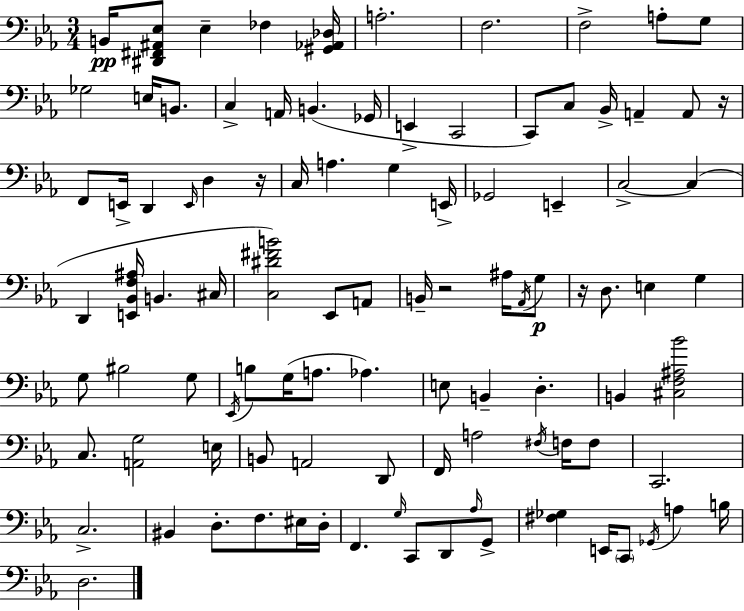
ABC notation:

X:1
T:
M:3/4
L:1/8
K:Cm clef=bass
!pp!=B,,/2 [^D,,^F,,^A,,E,] !tenuto!E,2 _F,2 [^G,,_A,,_D,]/2 | .=A,6 | F,6 | !accent!F,4 .=A, G, |
_G,4 =E,/2 =B,,3/2 | !accent!C,2 =A,,/2 (=B,,3 _G,,/2 | !accent!=E,,2 C,,4 | C,,) C, !accent!B,,/2 !tenuto!=A,,2 =A,, z/2 |
F,, !accent!=E,,/2 D,,2 {=E,,/2} D,2 z/2 | C,/2 =A,3 G,2 !accent!=E,,/2 | _G,,4 !tenuto!=E,,2 | !accent!C,4- (C,2 |
D,,2 [=E,,B,,F,^A,]/2 =B,,3 ^C,/2 | [C,^D^F=B]4) E,, =A,, | !tenuto!=B,,/2 z4 ^A,/2 {/_A,,/2} !p!G, | z/2 D,3/2 =E,2 G,2 |
G, ^B,4 G, | {/E,,/2} =B, (G,/2 =A,3/2 _A,3) | =E, !tenuto!=B,,2 .D,3 | =B,,2 [^C,F,^A,_B]4 |
C,3/2 [=A,,G,]4 =E,/2 | =B,, =A,,4 D,, | F,,/2 =A,4 {/^F,/2} =F,/2 =F, | C,,6 |
!accent!C,6 | ^B,,2 .D,3/2 F,3/2 ^E,/2 .D,/2 | F,,3 {G,/2} C,, D,, {A,/2} !accent!G,, | [^F,_G,]2 =E,,/2 C,, {/_G,,/2} =A,2 =B,/2 |
D,6 |]